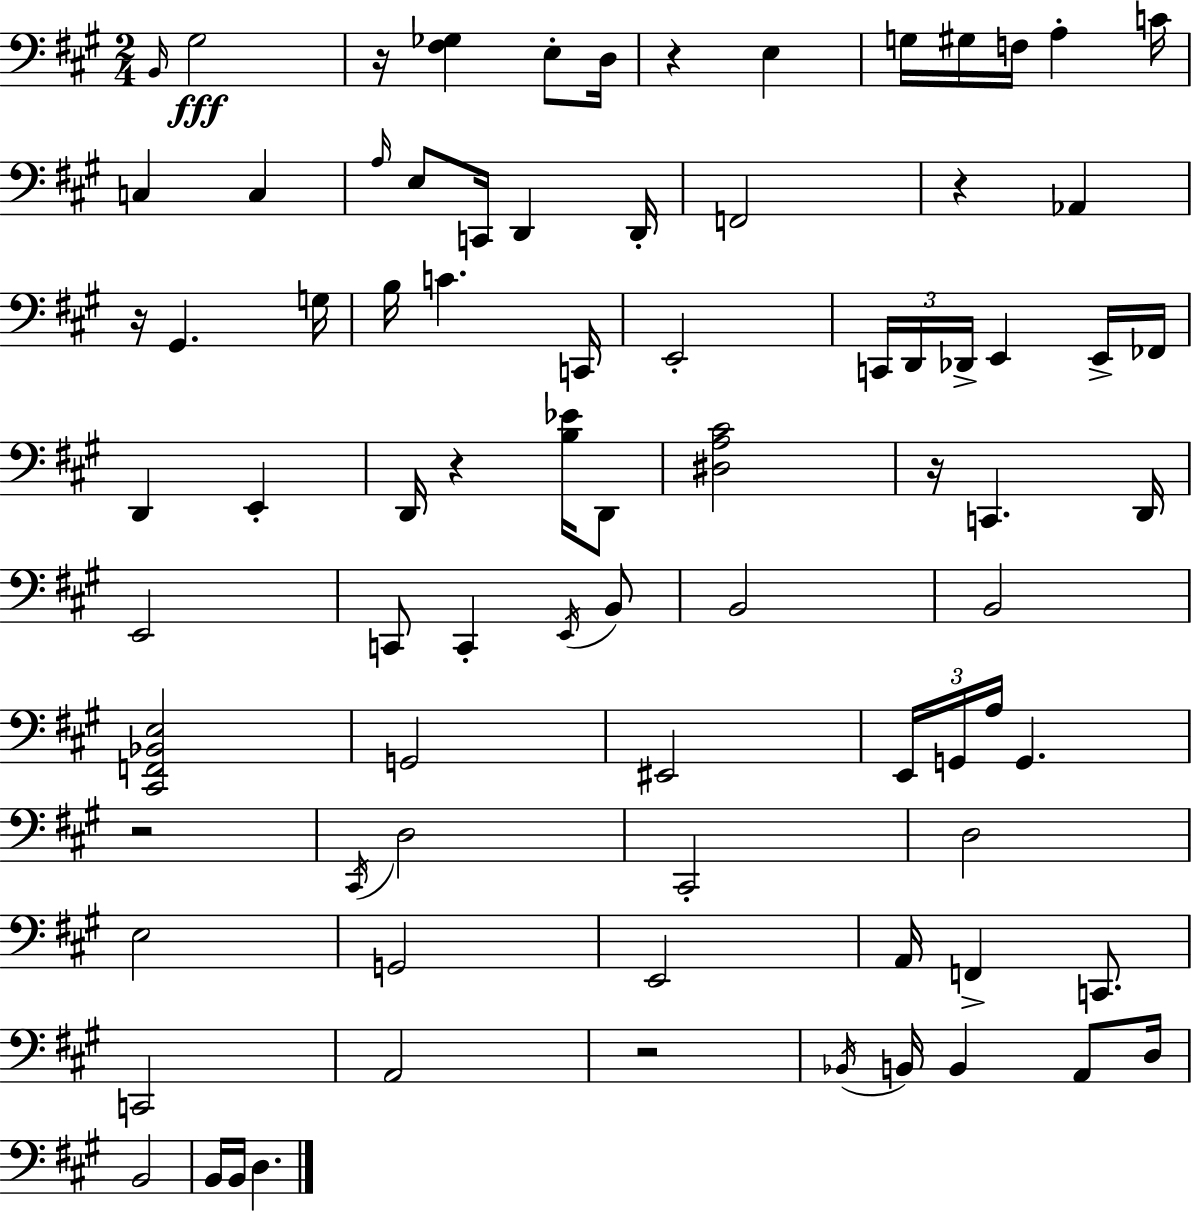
{B2/s} G#3/h R/s [F#3,Gb3]/q E3/e D3/s R/q E3/q G3/s G#3/s F3/s A3/q C4/s C3/q C3/q {A3/s} E3/e C2/s D2/q D2/s F2/h R/q Ab2/q R/s G#2/q. G3/s B3/s C4/q. C2/s E2/h 3(C2/s D2/s Db2/s) E2/q E2/s Fb2/s D2/q E2/q D2/s R/q [B3,Eb4]/s D2/e [D#3,A3,C#4]/h R/s C2/q. D2/s E2/h C2/e C2/q {E2/s} B2/e B2/h B2/h [C#2,F2,Bb2,E3]/h G2/h E#2/h 3(E2/s G2/s A3/s) G2/q. R/h {C#2/s} D3/h C#2/h D3/h E3/h G2/h E2/h A2/s F2/q C2/e. C2/h A2/h R/h {Bb2/s} B2/s B2/q A2/e D3/s B2/h B2/s B2/s D3/q.